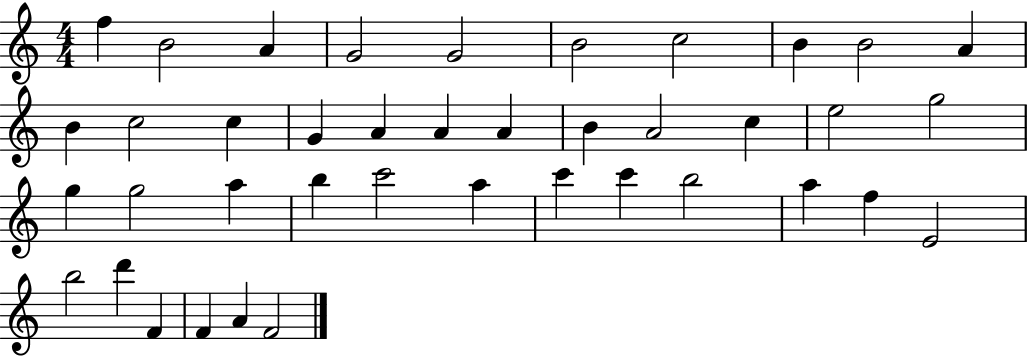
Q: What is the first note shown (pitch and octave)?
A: F5